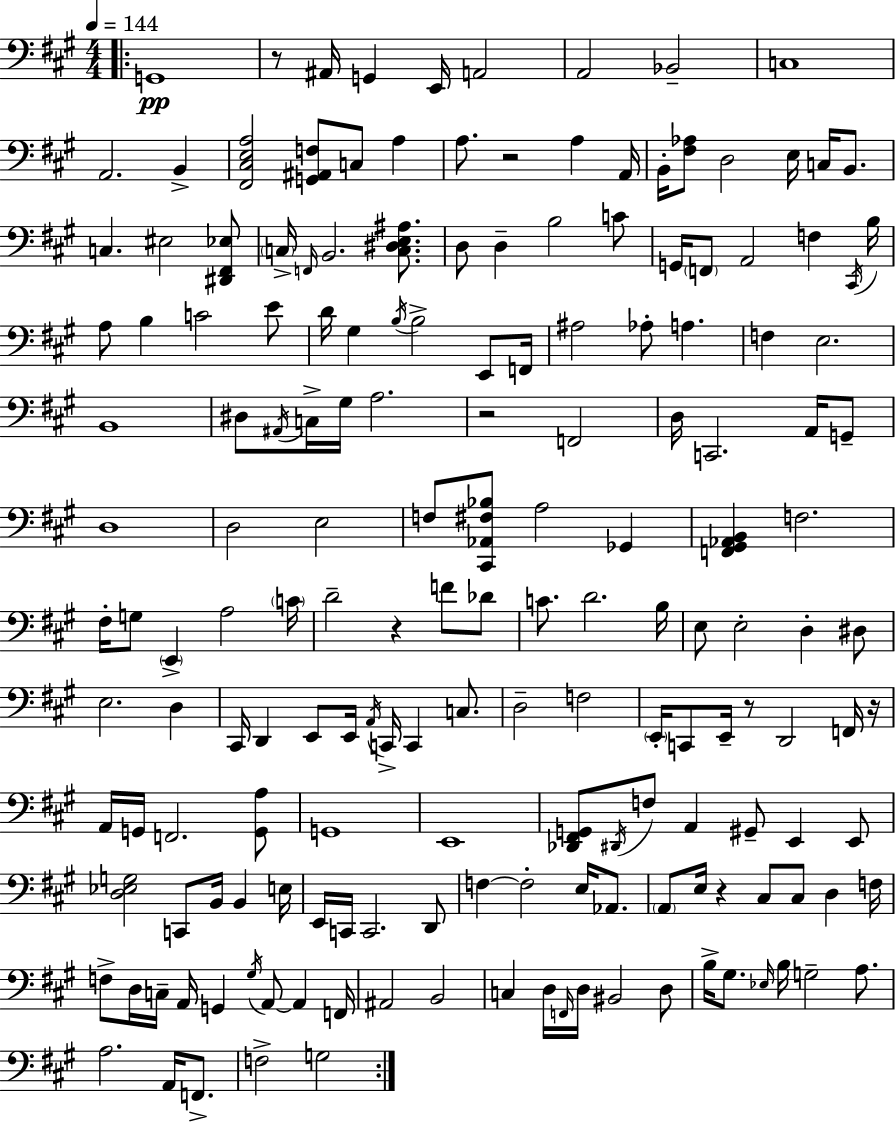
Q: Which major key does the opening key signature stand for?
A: A major